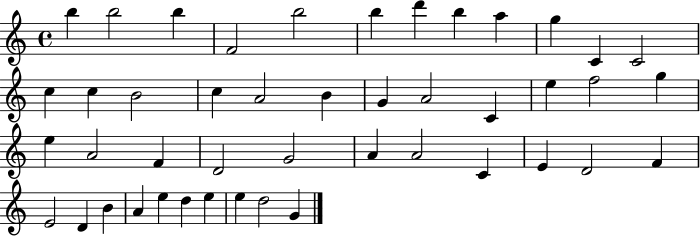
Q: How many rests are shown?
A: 0